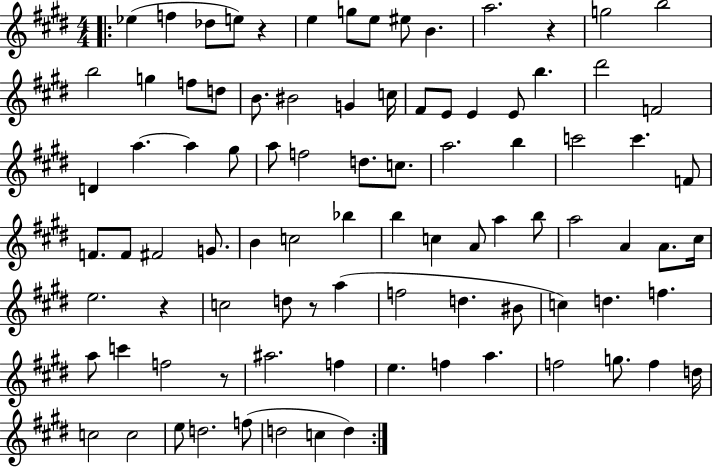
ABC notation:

X:1
T:
M:4/4
L:1/8
K:E
|: (_e2 =f2 _d =e) z2 | e2 =g e ^e B3 | a6 z2 | =g4 b4 |
b4 =g2 =f =d | B3/2 ^B4 =G2 =c/2 | F E E2 E b3 | d'4 =F4 |
=D2 a3- a2 g | a =f4 =d3/2 =c3/2 | a6 b2 | =c'4 =c'3 =F |
=F3/2 =F ^F4 =G3/2 | B2 =c4 _b2 | b2 =c2 A a2 b | a4 A2 A3/2 c/2 |
e6 z2 | =c4 =d z (a2 | =f4 =d3 ^B | =c2) =d3 =f3 |
a =c'2 =f4 z | ^a6 =f2 | e3 =f2 a3 | =f4 =g3/2 =f2 =d/2 |
=c4 =c4 | e =d6 (=f | =d4 =c2 =d2) :|